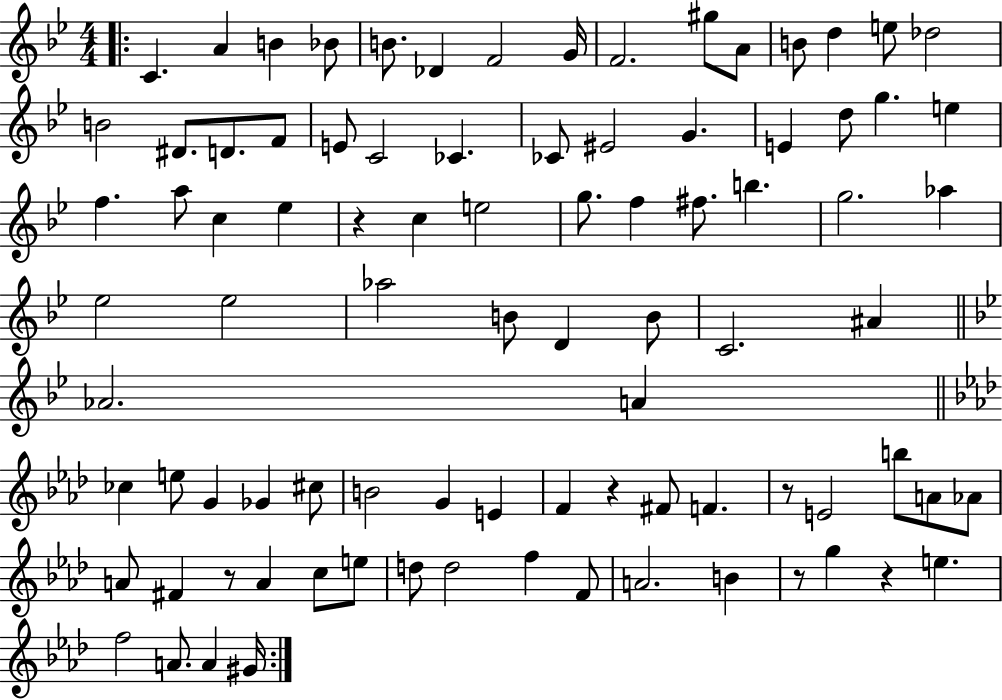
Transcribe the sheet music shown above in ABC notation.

X:1
T:
M:4/4
L:1/8
K:Bb
|: C3 A2 =B2 _B | =B3/2 _D2 F4 G/2 | F6 ^g A | =B d2 =e _d4 |
=B4 ^D3/2 =D3/2 F | =E C4 _C3 | _C ^E4 G3 | =E2 d g3 =e2 |
f3 a c2 e2 | z2 c2 =e4 | g3/2 f2 ^f3/2 =b3 | g6 _a2 |
e4 e4 | _a4 =B D2 =B | C6 ^A2 ||
K:Bb
_A6 =A2 ||
K:Ab
_c2 =e G2 _G2 ^c | =B4 G2 =E2 | F2 z2 ^F =F3 | z =E4 =b =A _A |
=A ^F2 z =A2 c =e | =d =d4 f2 F | =A6 =B2 | z g2 z2 =e3 |
f4 =A3/2 =A2 ^G/2 :|